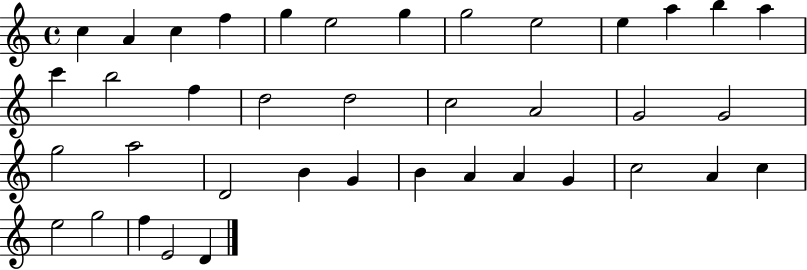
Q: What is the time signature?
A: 4/4